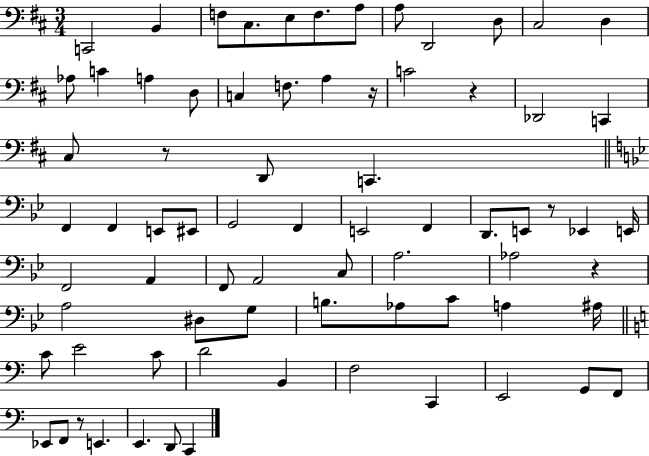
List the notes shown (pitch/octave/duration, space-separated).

C2/h B2/q F3/e C#3/e. E3/e F3/e. A3/e A3/e D2/h D3/e C#3/h D3/q Ab3/e C4/q A3/q D3/e C3/q F3/e. A3/q R/s C4/h R/q Db2/h C2/q C#3/e R/e D2/e C2/q. F2/q F2/q E2/e E#2/e G2/h F2/q E2/h F2/q D2/e. E2/e R/e Eb2/q E2/s F2/h A2/q F2/e A2/h C3/e A3/h. Ab3/h R/q A3/h D#3/e G3/e B3/e. Ab3/e C4/e A3/q A#3/s C4/e E4/h C4/e D4/h B2/q F3/h C2/q E2/h G2/e F2/e Eb2/e F2/e R/e E2/q. E2/q. D2/e C2/q